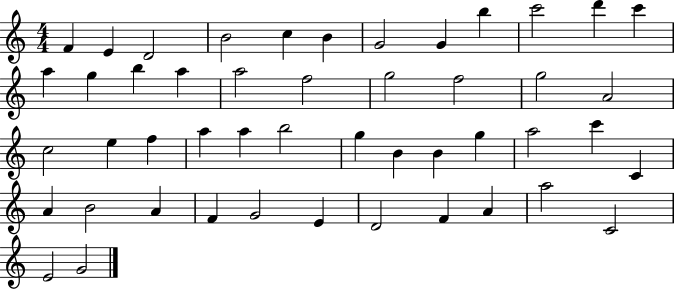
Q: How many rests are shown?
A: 0